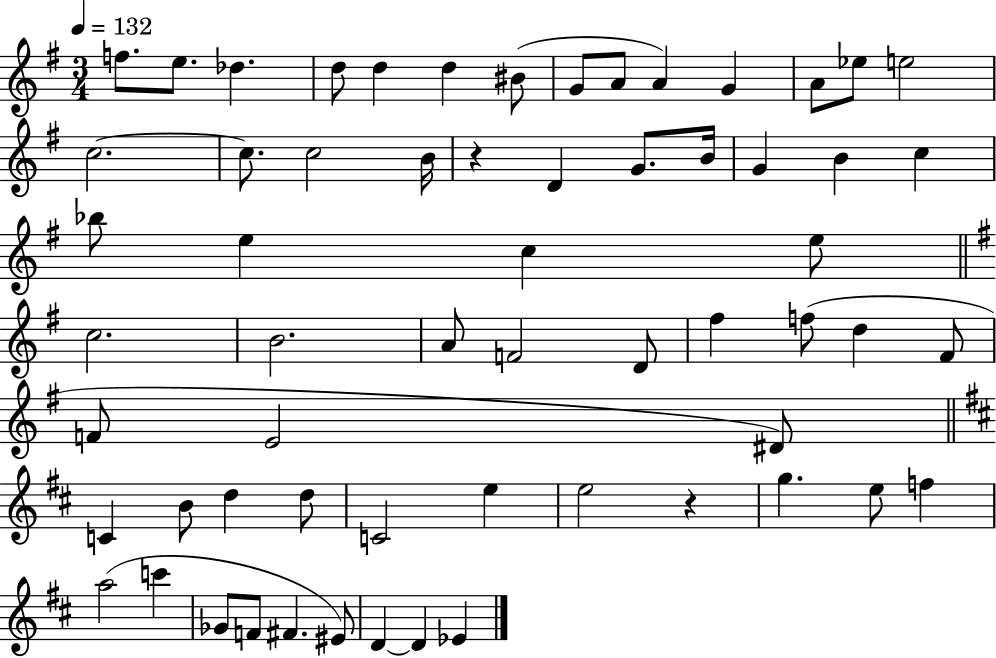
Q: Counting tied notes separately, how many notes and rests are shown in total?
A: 61